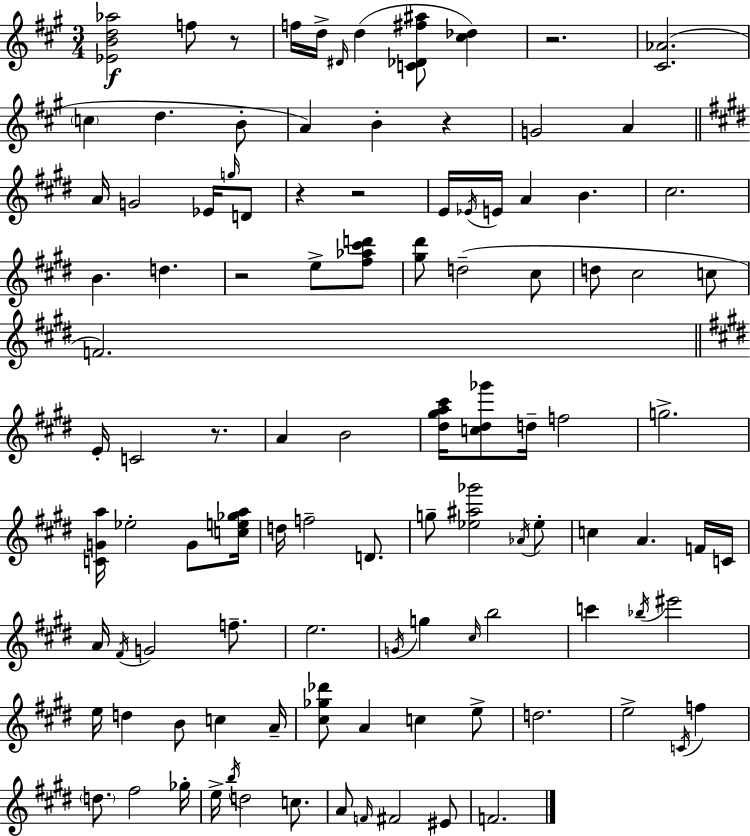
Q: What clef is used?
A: treble